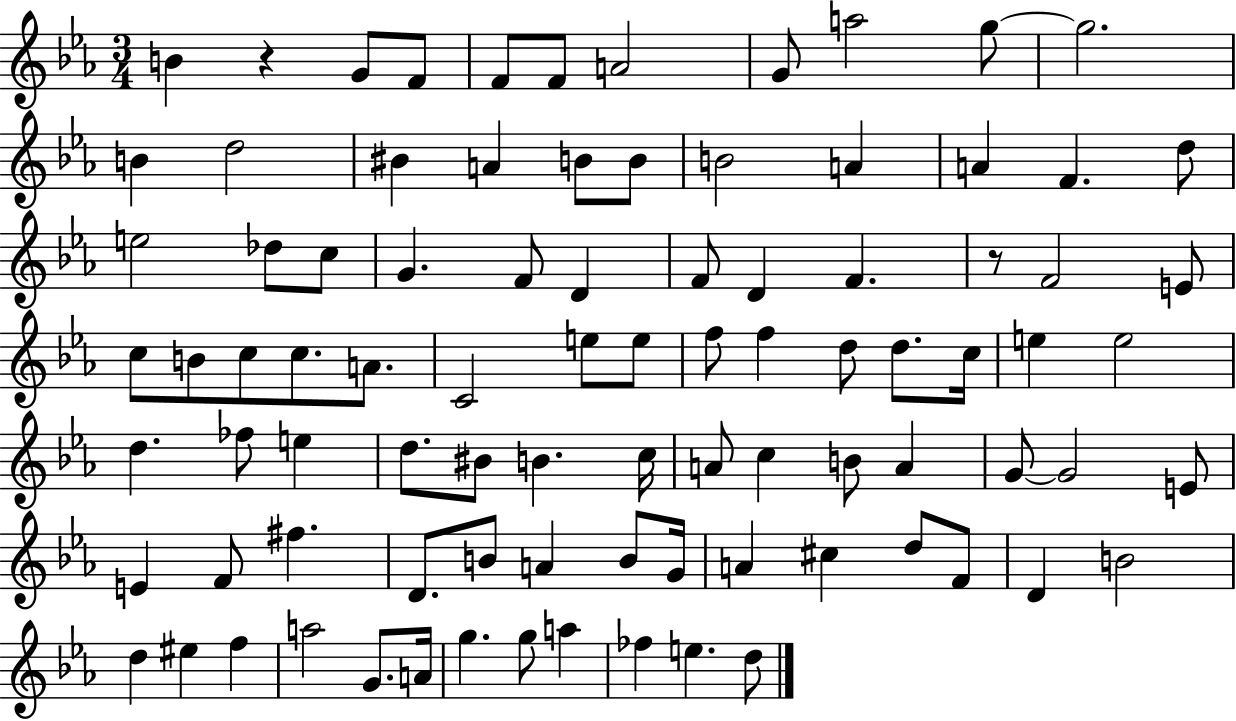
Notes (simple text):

B4/q R/q G4/e F4/e F4/e F4/e A4/h G4/e A5/h G5/e G5/h. B4/q D5/h B#4/q A4/q B4/e B4/e B4/h A4/q A4/q F4/q. D5/e E5/h Db5/e C5/e G4/q. F4/e D4/q F4/e D4/q F4/q. R/e F4/h E4/e C5/e B4/e C5/e C5/e. A4/e. C4/h E5/e E5/e F5/e F5/q D5/e D5/e. C5/s E5/q E5/h D5/q. Fb5/e E5/q D5/e. B#4/e B4/q. C5/s A4/e C5/q B4/e A4/q G4/e G4/h E4/e E4/q F4/e F#5/q. D4/e. B4/e A4/q B4/e G4/s A4/q C#5/q D5/e F4/e D4/q B4/h D5/q E#5/q F5/q A5/h G4/e. A4/s G5/q. G5/e A5/q Fb5/q E5/q. D5/e